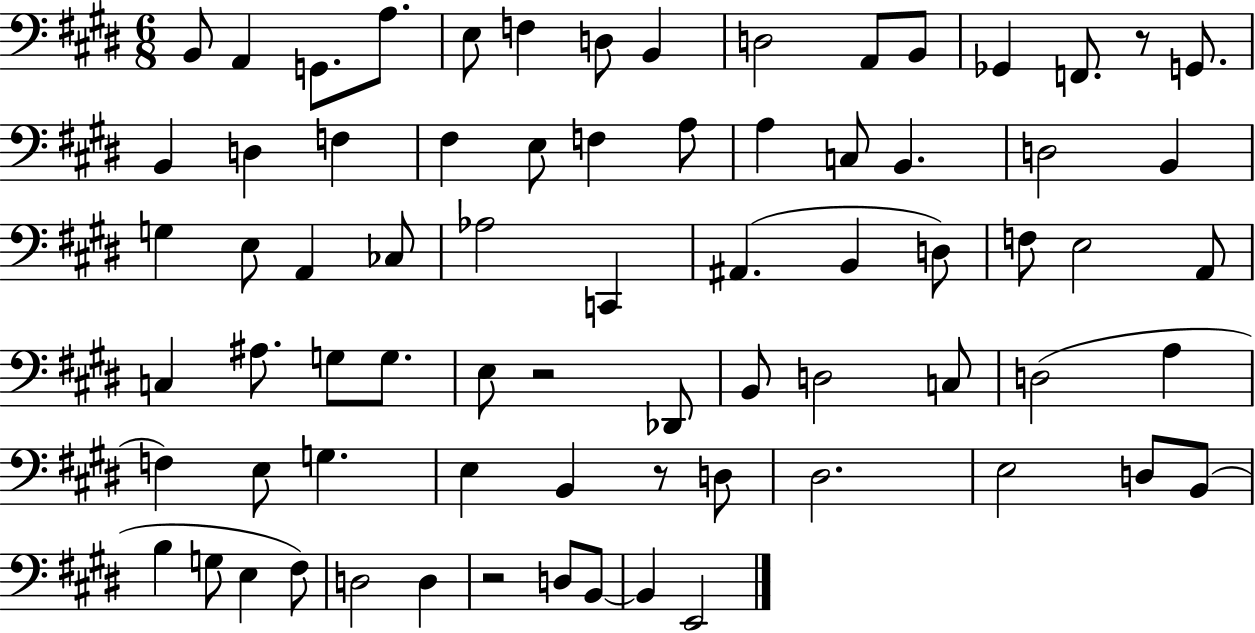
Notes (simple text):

B2/e A2/q G2/e. A3/e. E3/e F3/q D3/e B2/q D3/h A2/e B2/e Gb2/q F2/e. R/e G2/e. B2/q D3/q F3/q F#3/q E3/e F3/q A3/e A3/q C3/e B2/q. D3/h B2/q G3/q E3/e A2/q Cb3/e Ab3/h C2/q A#2/q. B2/q D3/e F3/e E3/h A2/e C3/q A#3/e. G3/e G3/e. E3/e R/h Db2/e B2/e D3/h C3/e D3/h A3/q F3/q E3/e G3/q. E3/q B2/q R/e D3/e D#3/h. E3/h D3/e B2/e B3/q G3/e E3/q F#3/e D3/h D3/q R/h D3/e B2/e B2/q E2/h